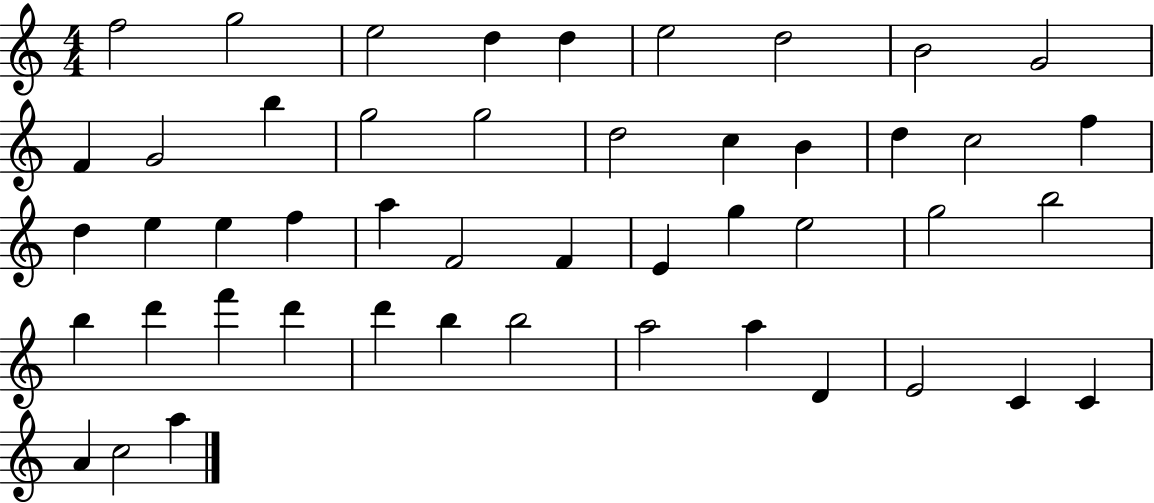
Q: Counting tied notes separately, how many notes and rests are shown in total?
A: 48